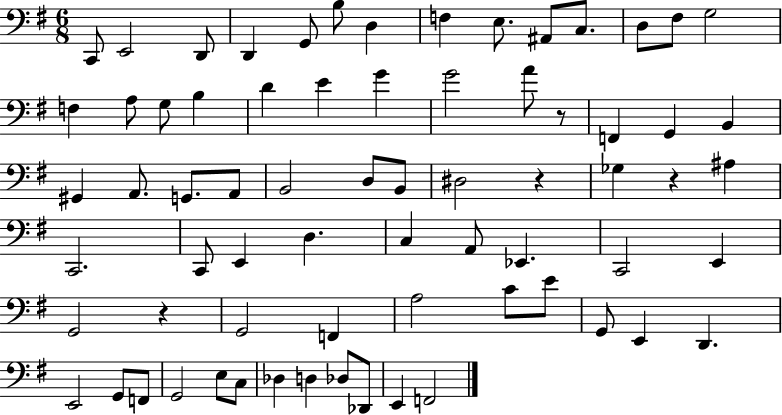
X:1
T:
M:6/8
L:1/8
K:G clef=bass
C,, E,,4 D,, | D,,2 G,, B, D,2 | =F,2 E,3/2 ^A,, C,3/2 | D, F, G,4 |
=F,2 A, G, B,2 | D2 E2 G2 | G4 A z | =F,,2 G,,2 B,,2 |
^G,,2 A,,3/2 =G,,3/2 A,, | B,,4 D, B,, | ^D,4 z2 | _G,2 z2 ^A,2 |
C,,6 | C,, E,,2 D,3 | C,2 A,, _E,,3 | C,,4 E,,2 |
G,,4 z2 | G,,4 =F,,2 | A,4 C E | G,, E,,2 D,,3 |
E,,4 G,, =F,, | G,,4 E, C, | _D,2 =D,2 _D, _D,, | E,,2 =F,,4 |]